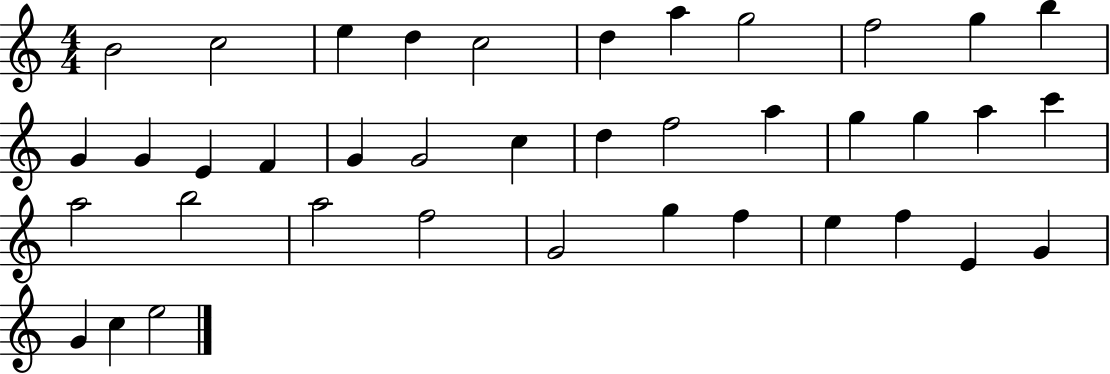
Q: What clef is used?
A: treble